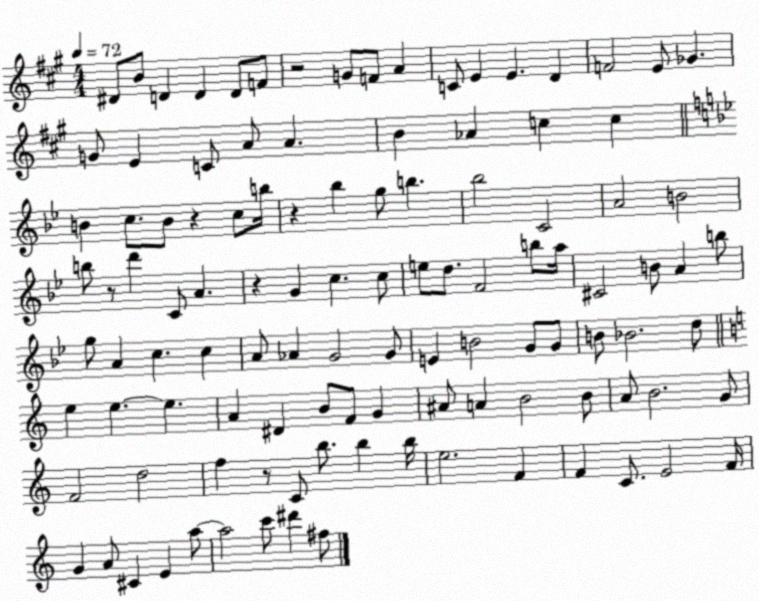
X:1
T:
M:4/4
L:1/8
Q:1/4=72
K:A
^D B =D2 =D2 =D =F | z4 =G =F A2 | =C E2 E3 D2 | =F4 E _G3 |
=G E2 =C A A3 | B2 _A2 =c2 =c2 ||
K:Gm
=B2 c3/2 =B z2 c =b/2 | z2 b2 g =b3 | b4 C4 | A4 =B4 |
=b z d'2 C A3 | z2 G2 c3 c | =e d3/2 F4 =b a/2 | ^C4 =B A2 =b |
g A2 c3 c2 | A _A2 G4 G | =E2 =B4 G G | =B _B6 d ||
K:Am
e2 e3- e3 | A2 ^D2 B F G2 | ^A =A2 B4 B | A B6 G |
F4 d4 | f2 z C b3/2 b2 b/2 | e6 F2 | F2 C3/2 E4 F/2 |
G2 A ^C2 E2 a- | a4 c' ^d'2 ^f |]